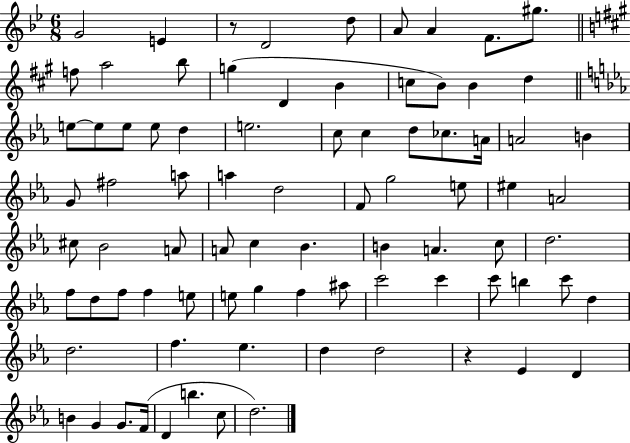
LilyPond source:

{
  \clef treble
  \numericTimeSignature
  \time 6/8
  \key bes \major
  g'2 e'4 | r8 d'2 d''8 | a'8 a'4 f'8. gis''8. | \bar "||" \break \key a \major f''8 a''2 b''8 | g''4( d'4 b'4 | c''8 b'8) b'4 d''4 | \bar "||" \break \key c \minor e''8~ e''8 e''8 e''8 d''4 | e''2. | c''8 c''4 d''8 ces''8. a'16 | a'2 b'4 | \break g'8 fis''2 a''8 | a''4 d''2 | f'8 g''2 e''8 | eis''4 a'2 | \break cis''8 bes'2 a'8 | a'8 c''4 bes'4. | b'4 a'4. c''8 | d''2. | \break f''8 d''8 f''8 f''4 e''8 | e''8 g''4 f''4 ais''8 | c'''2 c'''4 | c'''8 b''4 c'''8 d''4 | \break d''2. | f''4. ees''4. | d''4 d''2 | r4 ees'4 d'4 | \break b'4 g'4 g'8. f'16( | d'4 b''4. c''8 | d''2.) | \bar "|."
}